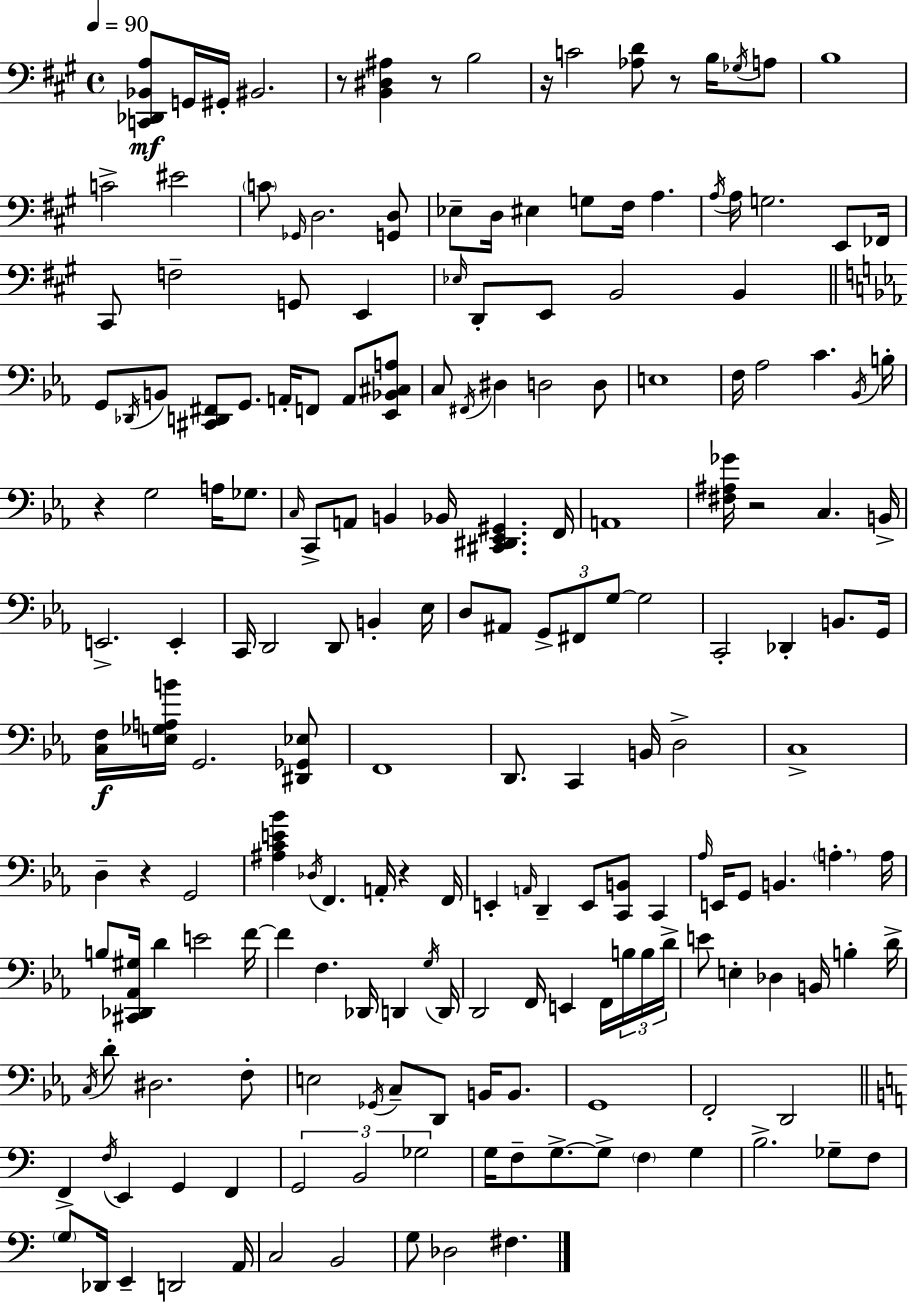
{
  \clef bass
  \time 4/4
  \defaultTimeSignature
  \key a \major
  \tempo 4 = 90
  <c, des, bes, a>8\mf g,16 gis,16-. bis,2. | r8 <b, dis ais>4 r8 b2 | r16 c'2 <aes d'>8 r8 b16 \acciaccatura { ges16 } a8 | b1 | \break c'2-> eis'2 | \parenthesize c'8 \grace { ges,16 } d2. <g, d>8 | ees8-- d16 eis4 g8 fis16 a4. | \acciaccatura { a16 } a16 g2. e,8 fes,16 | \break cis,8 f2-- g,8 e,4 | \grace { ees16 } d,8-. e,8 b,2 b,4 | \bar "||" \break \key ees \major g,8 \acciaccatura { des,16 } b,8 <cis, d, fis,>8 g,8. a,16-. f,8 a,8 <ees, bes, cis a>8 | c8 \acciaccatura { fis,16 } dis4 d2 d8 | e1 | f16 aes2 c'4. \acciaccatura { bes,16 } b16-. | \break r4 g2 a16 ges8. | \grace { c16 } c,8-> a,8 b,4 bes,16 <cis, dis, ees, gis,>4. f,16 | a,1 | <fis ais ges'>16 r2 c4. b,16-> | \break e,2.-> e,4-. | c,16 d,2 d,8 b,4-. ees16 | d8 ais,8 \tuplet 3/2 { g,8-> fis,8 g8~ } g2 | c,2-. des,4-. b,8. g,16 | \break <c f>16\f <e ges a b'>16 g,2. <dis, ges, ees>8 | f,1 | d,8. c,4 b,16 d2-> | c1-> | \break d4-- r4 g,2 | <ais c' e' bes'>4 \acciaccatura { des16 } f,4. a,16-. r4 f,16 | e,4-. \grace { a,16 } d,4-- e,8 <c, b,>8 c,4 | \grace { aes16 } e,16 g,8 b,4. \parenthesize a4.-. a16 | \break b8 <cis, des, aes, gis>16 d'4 e'2 f'16~ | f'4 f4. des,16 d,4 \acciaccatura { g16 } d,16 | d,2 f,16 e,4 f,16 \tuplet 3/2 { b16 b16 d'16-> } | e'8 e4-. des4 b,16 b4-. d'16-> | \break \acciaccatura { c16 } d'8-. dis2. f8-. | e2 \acciaccatura { ges,16 } c8-- d,8 b,16 b,8. | g,1 | f,2-. d,2 | \break \bar "||" \break \key a \minor f,4-> \acciaccatura { f16 } e,4 g,4 f,4 | \tuplet 3/2 { g,2 b,2 ges2 } | g16 f8-- g8.->~ g8-> \parenthesize f4 g4 | b2.-> ges8-- f8 | \break \parenthesize g8 des,16 e,4-- d,2 a,16 | c2 b,2 | g8 des2 fis4. | \bar "|."
}